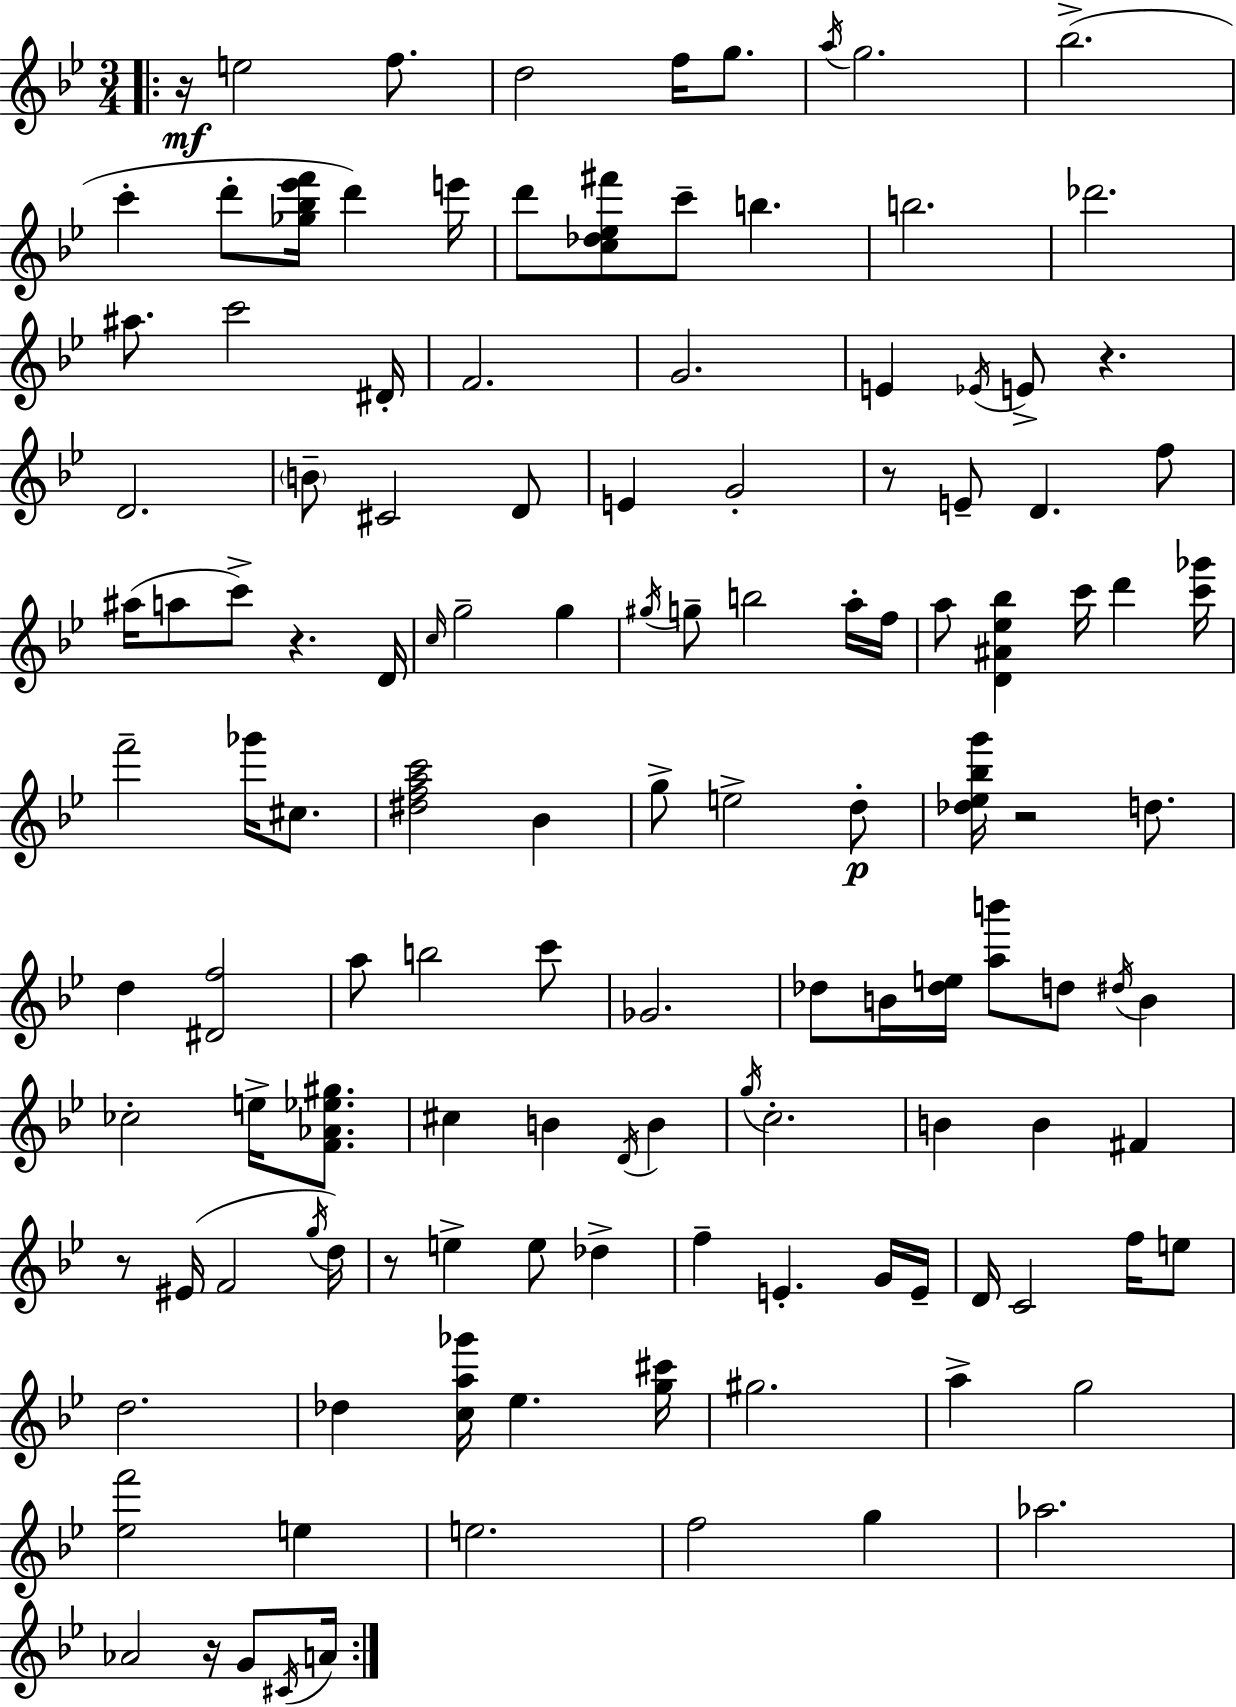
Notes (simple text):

R/s E5/h F5/e. D5/h F5/s G5/e. {A5/s} G5/h. Bb5/h. C6/q D6/e [Gb5,Bb5,Eb6,F6]/s D6/q E6/s D6/e [C5,Db5,Eb5,F#6]/e C6/e B5/q. B5/h. Db6/h. A#5/e. C6/h D#4/s F4/h. G4/h. E4/q {Eb4/s} E4/e R/q. D4/h. B4/e C#4/h D4/e E4/q G4/h R/e E4/e D4/q. F5/e A#5/s A5/e C6/e R/q. D4/s {C5/s} G5/h G5/q {G#5/s} G5/e B5/h A5/s F5/s A5/e [D4,A#4,Eb5,Bb5]/q C6/s D6/q [C6,Gb6]/s F6/h Gb6/s C#5/e. [D#5,F5,A5,C6]/h Bb4/q G5/e E5/h D5/e [Db5,Eb5,Bb5,G6]/s R/h D5/e. D5/q [D#4,F5]/h A5/e B5/h C6/e Gb4/h. Db5/e B4/s [Db5,E5]/s [A5,B6]/e D5/e {D#5/s} B4/q Cb5/h E5/s [F4,Ab4,Eb5,G#5]/e. C#5/q B4/q {D4/s} B4/q {G5/s} C5/h. B4/q B4/q F#4/q R/e E#4/s F4/h {G5/s} D5/s R/e E5/q E5/e Db5/q F5/q E4/q. G4/s E4/s D4/s C4/h F5/s E5/e D5/h. Db5/q [C5,A5,Gb6]/s Eb5/q. [G5,C#6]/s G#5/h. A5/q G5/h [Eb5,F6]/h E5/q E5/h. F5/h G5/q Ab5/h. Ab4/h R/s G4/e {C#4/s} A4/s